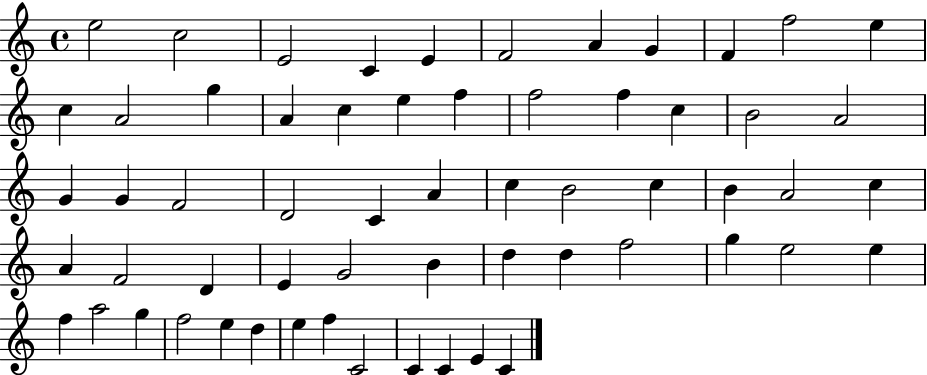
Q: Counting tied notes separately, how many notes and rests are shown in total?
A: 60